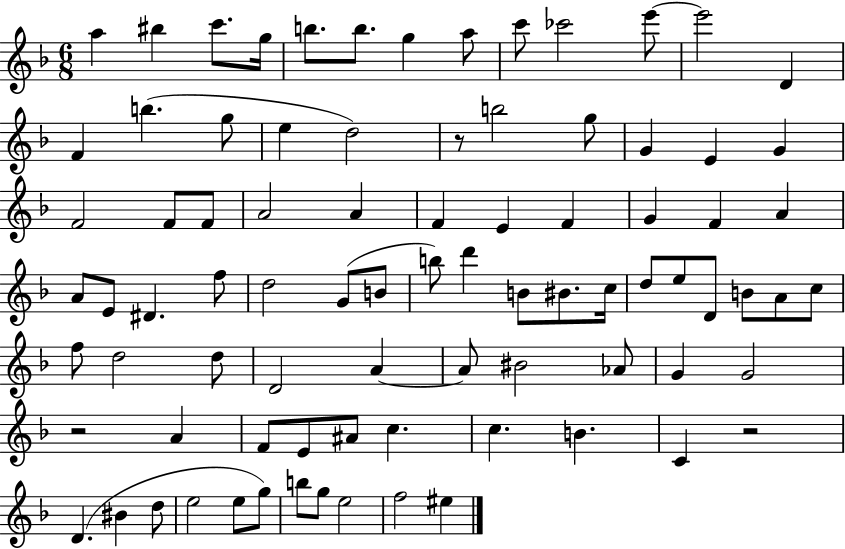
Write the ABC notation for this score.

X:1
T:
M:6/8
L:1/8
K:F
a2 ^b2 c'3/2 g/2 | =b3/2 =b3/2 g2 a | c' _c'4 e'- | e'4 D2 |
F2 (=b3 g | e2 d4) | z =b4 g | G2 E2 G2 |
F4 F F | A4 A2 | F2 E2 F2 | G2 F2 A2 |
A E ^D3 f | d4 (G =B | =b) d'2 =B ^B3/2 c/2 | d e D =B A c |
f d4 d | D4 A2- | A ^B4 _A | G2 G4 |
z4 A2 | F E ^A c3 | c3 =B3 | C2 z4 |
(D3 ^B2 d | e4 e g) | =b g e4 | f4 ^e2 |]